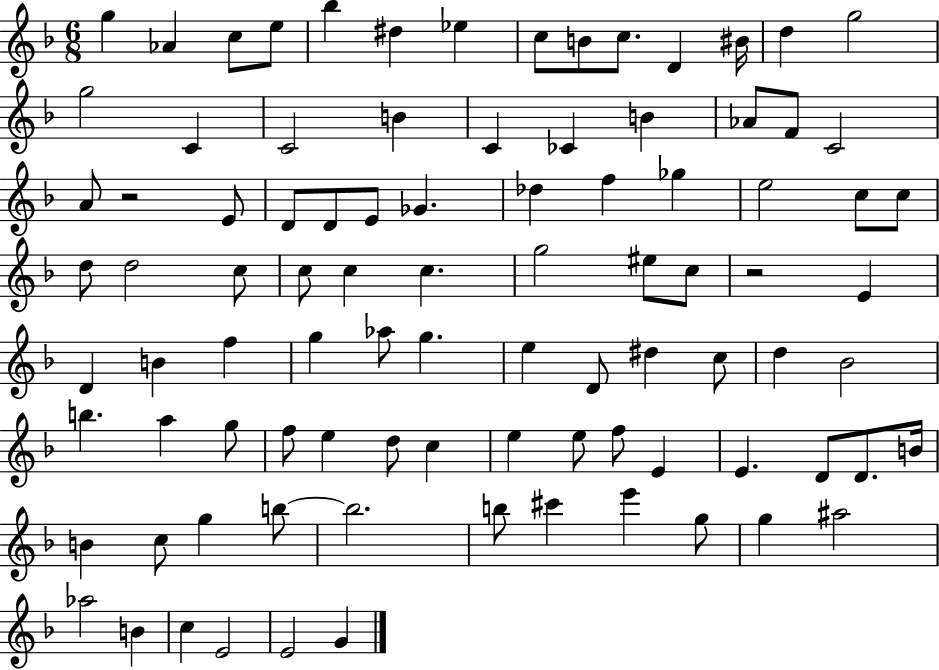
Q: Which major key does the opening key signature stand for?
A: F major